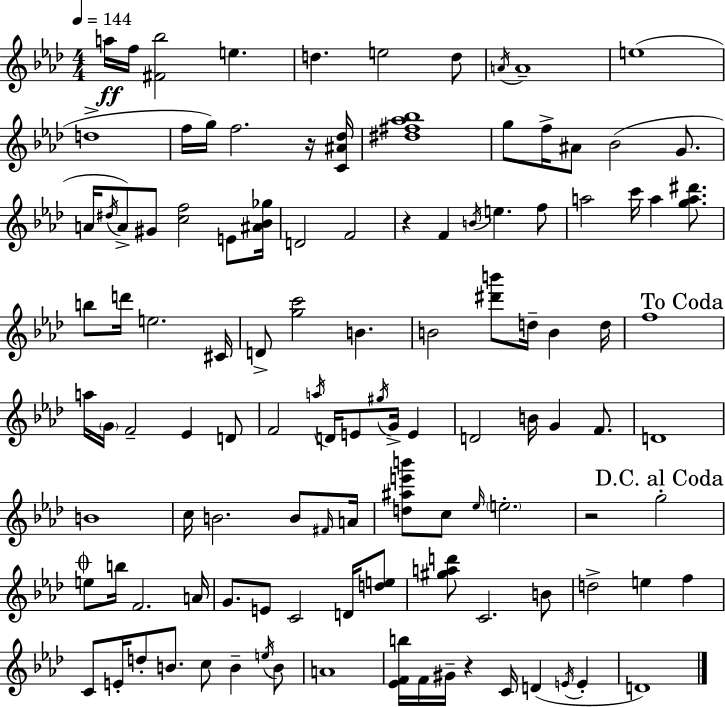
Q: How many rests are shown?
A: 4